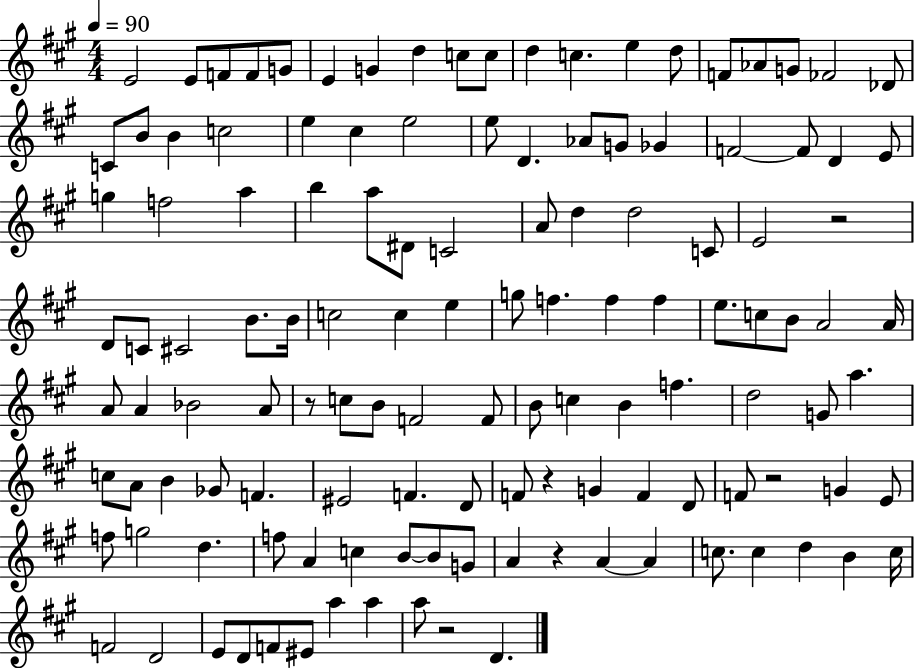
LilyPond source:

{
  \clef treble
  \numericTimeSignature
  \time 4/4
  \key a \major
  \tempo 4 = 90
  e'2 e'8 f'8 f'8 g'8 | e'4 g'4 d''4 c''8 c''8 | d''4 c''4. e''4 d''8 | f'8 aes'8 g'8 fes'2 des'8 | \break c'8 b'8 b'4 c''2 | e''4 cis''4 e''2 | e''8 d'4. aes'8 g'8 ges'4 | f'2~ f'8 d'4 e'8 | \break g''4 f''2 a''4 | b''4 a''8 dis'8 c'2 | a'8 d''4 d''2 c'8 | e'2 r2 | \break d'8 c'8 cis'2 b'8. b'16 | c''2 c''4 e''4 | g''8 f''4. f''4 f''4 | e''8. c''8 b'8 a'2 a'16 | \break a'8 a'4 bes'2 a'8 | r8 c''8 b'8 f'2 f'8 | b'8 c''4 b'4 f''4. | d''2 g'8 a''4. | \break c''8 a'8 b'4 ges'8 f'4. | eis'2 f'4. d'8 | f'8 r4 g'4 f'4 d'8 | f'8 r2 g'4 e'8 | \break f''8 g''2 d''4. | f''8 a'4 c''4 b'8~ b'8 g'8 | a'4 r4 a'4~ a'4 | c''8. c''4 d''4 b'4 c''16 | \break f'2 d'2 | e'8 d'8 f'8 eis'8 a''4 a''4 | a''8 r2 d'4. | \bar "|."
}